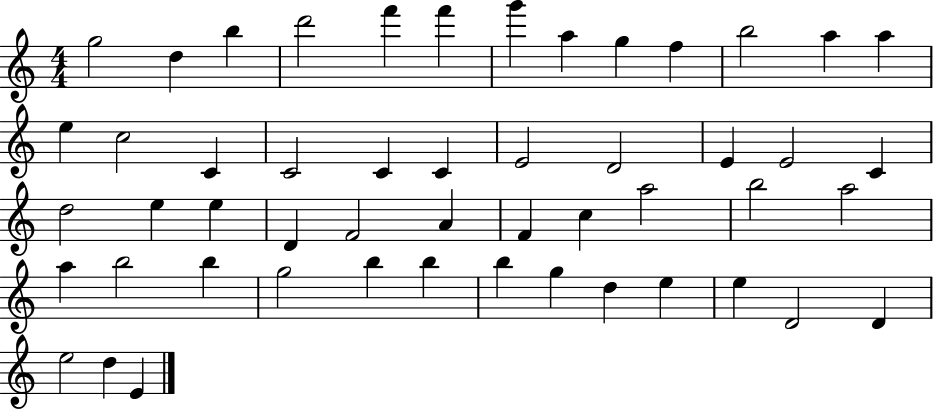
G5/h D5/q B5/q D6/h F6/q F6/q G6/q A5/q G5/q F5/q B5/h A5/q A5/q E5/q C5/h C4/q C4/h C4/q C4/q E4/h D4/h E4/q E4/h C4/q D5/h E5/q E5/q D4/q F4/h A4/q F4/q C5/q A5/h B5/h A5/h A5/q B5/h B5/q G5/h B5/q B5/q B5/q G5/q D5/q E5/q E5/q D4/h D4/q E5/h D5/q E4/q